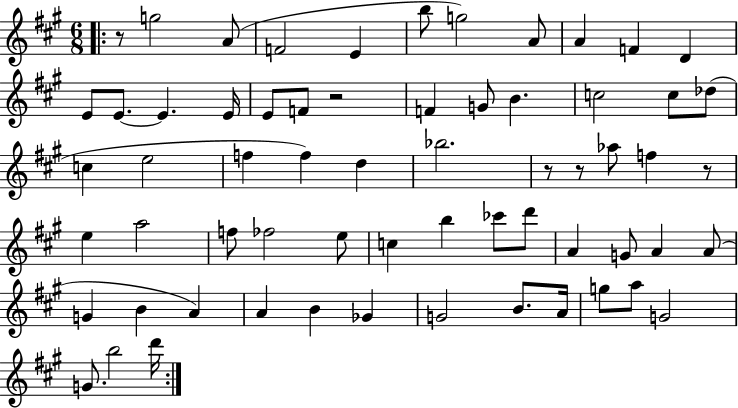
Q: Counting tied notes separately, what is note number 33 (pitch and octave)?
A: F5